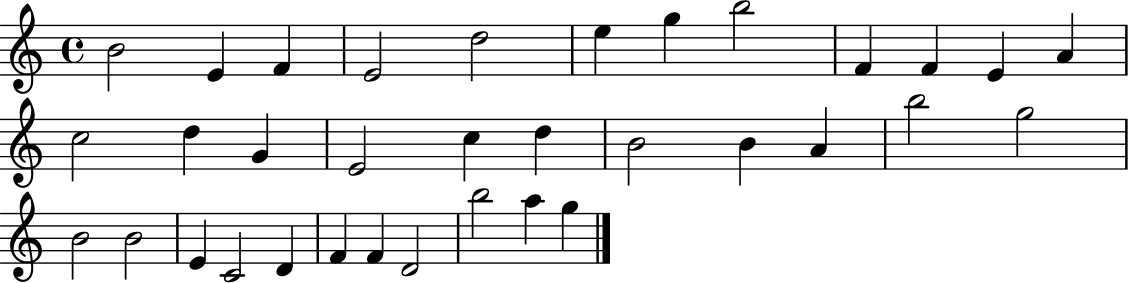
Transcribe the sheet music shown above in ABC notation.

X:1
T:
M:C
L:1/8
K:C
B4 E2 F2 | E4 d4 | e2 g2 b4 | F2 F2 E2 A2 |
c4 d2 G2 | E4 c2 d2 | B4 B2 A2 | b4 g4 |
B4 B4 | E2 C4 D2 | F2 F2 D4 | b4 a2 g2 |]